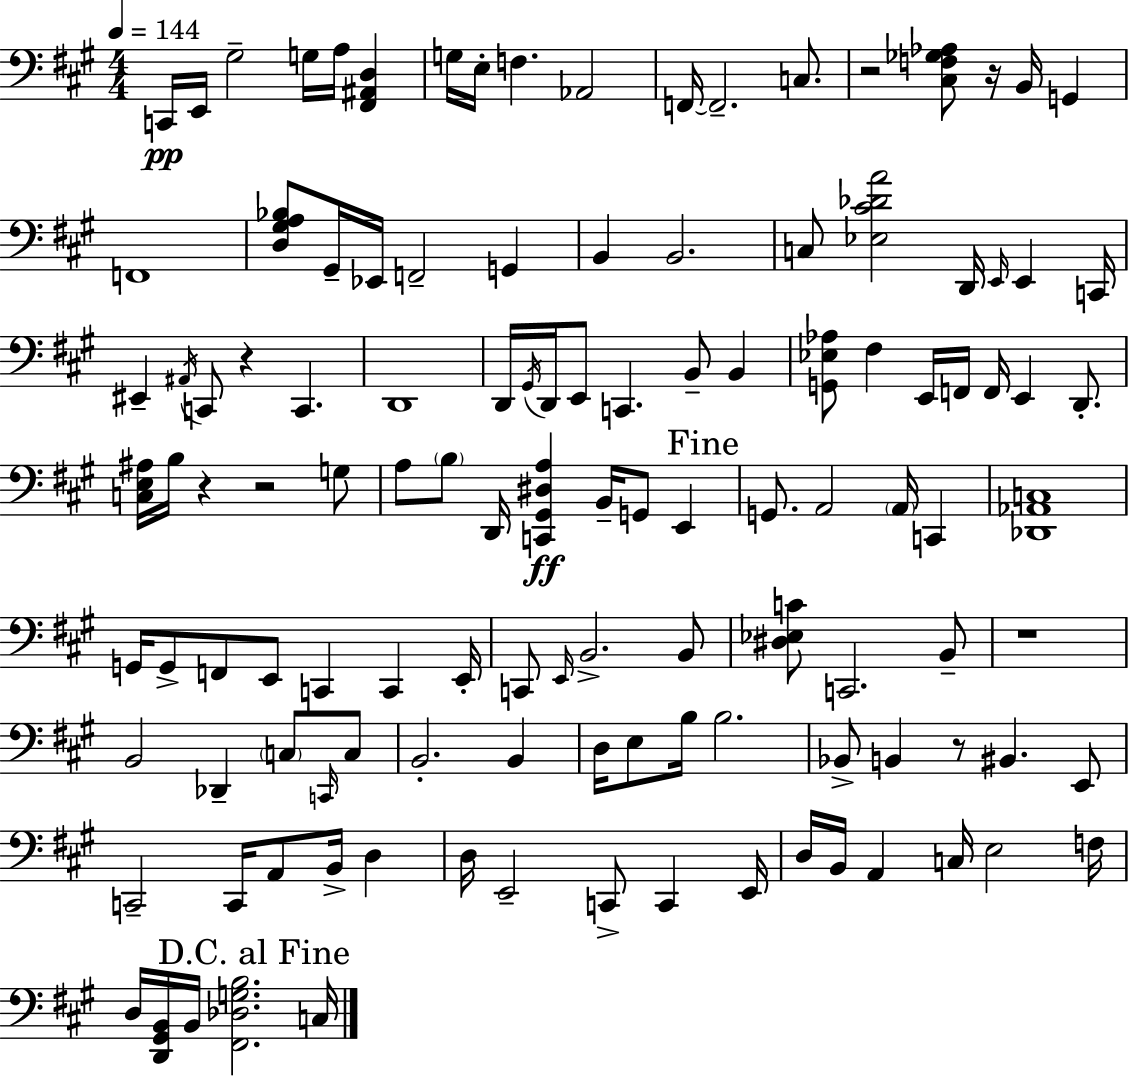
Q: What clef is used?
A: bass